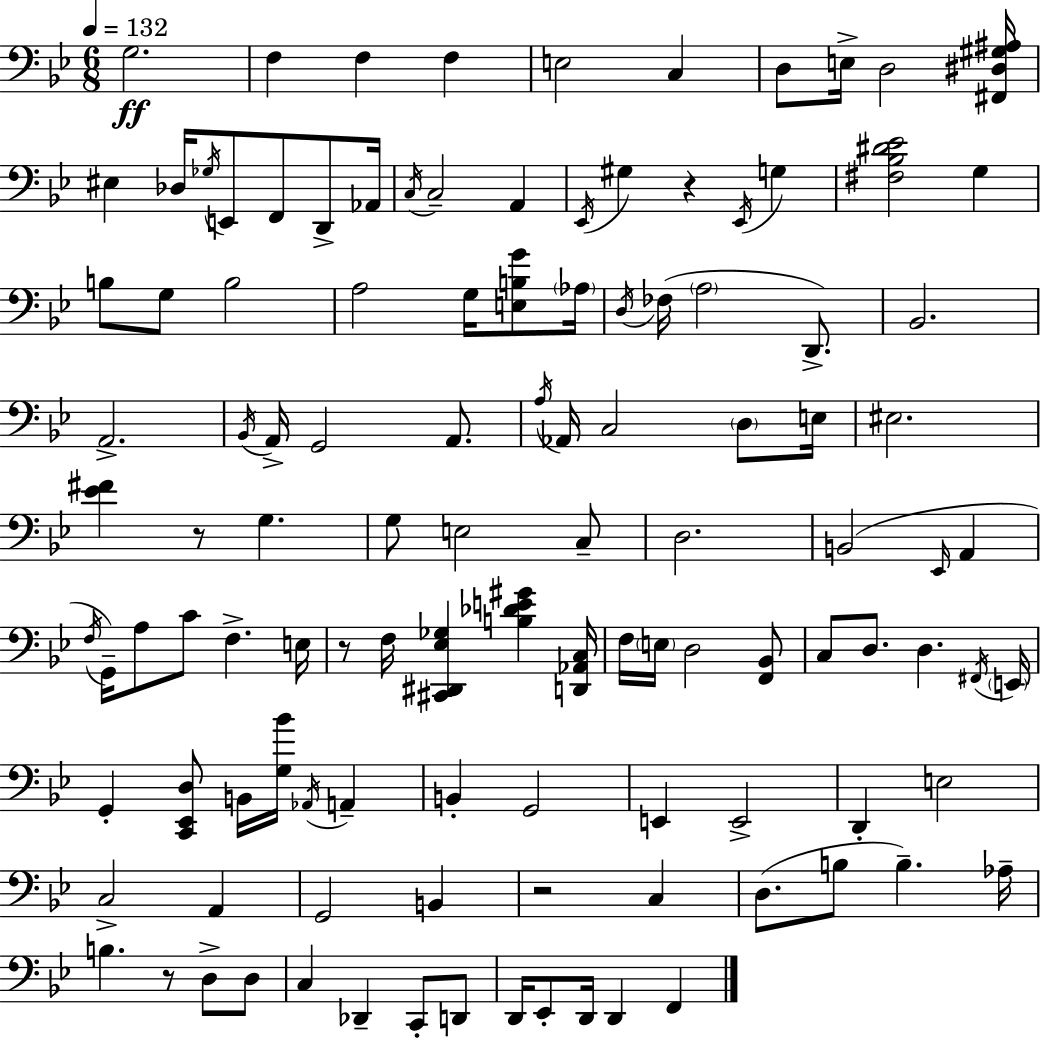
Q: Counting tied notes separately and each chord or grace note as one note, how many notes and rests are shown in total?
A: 115